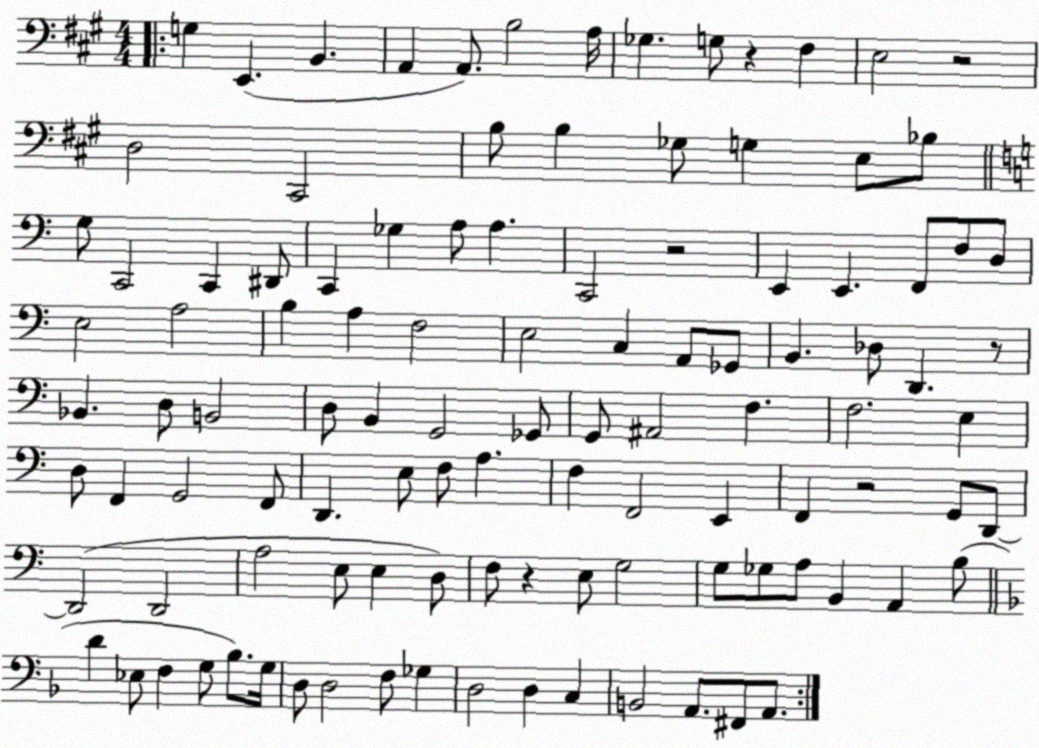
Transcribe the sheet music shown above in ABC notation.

X:1
T:
M:4/4
L:1/8
K:A clef=bass
|: =G,2 (E,,3 B,,3 | A,,2 A,,3/2) B,4 A,/2 | _G,3 =G, z2 F,2 | E,4 z4 |
D,4 C,,4 | B, B,2 _G, =G,2 E, _B, ||
K:C clef=bass
G, C,,4 C,,2 ^D,, | C,,2 _G,2 A, A,3 | C,,4 z4 | E,,2 E,,3 F,, F, D, |
E,4 A,4 | B,2 A,2 F,4 | E,4 C,2 A,, _G,, | B,,3 _D, =D,,3 z |
_B,,3 D, =B,,4 | D, B,,2 G,,4 _G,, | G,, ^A,,4 F,3 | F,6 E,2 |
D, F,,2 G,,4 F,, | D,,3 E, F, A,3 | F,2 F,,4 E,,2 | F,,2 z4 G,, D,,- |
(D,,4 D,,4 | A,4 E, E,2 D,) | F, z2 E, G,4 | G, _G, A, B,,2 A,,2 (B, ||
K:F clef=bass
D2 _E, F,2 G, B,3/2) G,/2 | D, D,4 F, _G,2 | D,4 D,2 C,2 | =B,,4 A,,3/2 ^F,, A,,3/2 :|